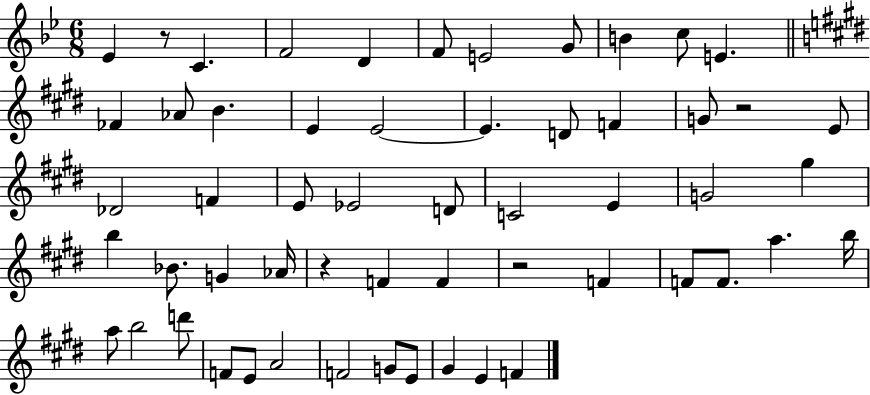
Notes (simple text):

Eb4/q R/e C4/q. F4/h D4/q F4/e E4/h G4/e B4/q C5/e E4/q. Fb4/q Ab4/e B4/q. E4/q E4/h E4/q. D4/e F4/q G4/e R/h E4/e Db4/h F4/q E4/e Eb4/h D4/e C4/h E4/q G4/h G#5/q B5/q Bb4/e. G4/q Ab4/s R/q F4/q F4/q R/h F4/q F4/e F4/e. A5/q. B5/s A5/e B5/h D6/e F4/e E4/e A4/h F4/h G4/e E4/e G#4/q E4/q F4/q